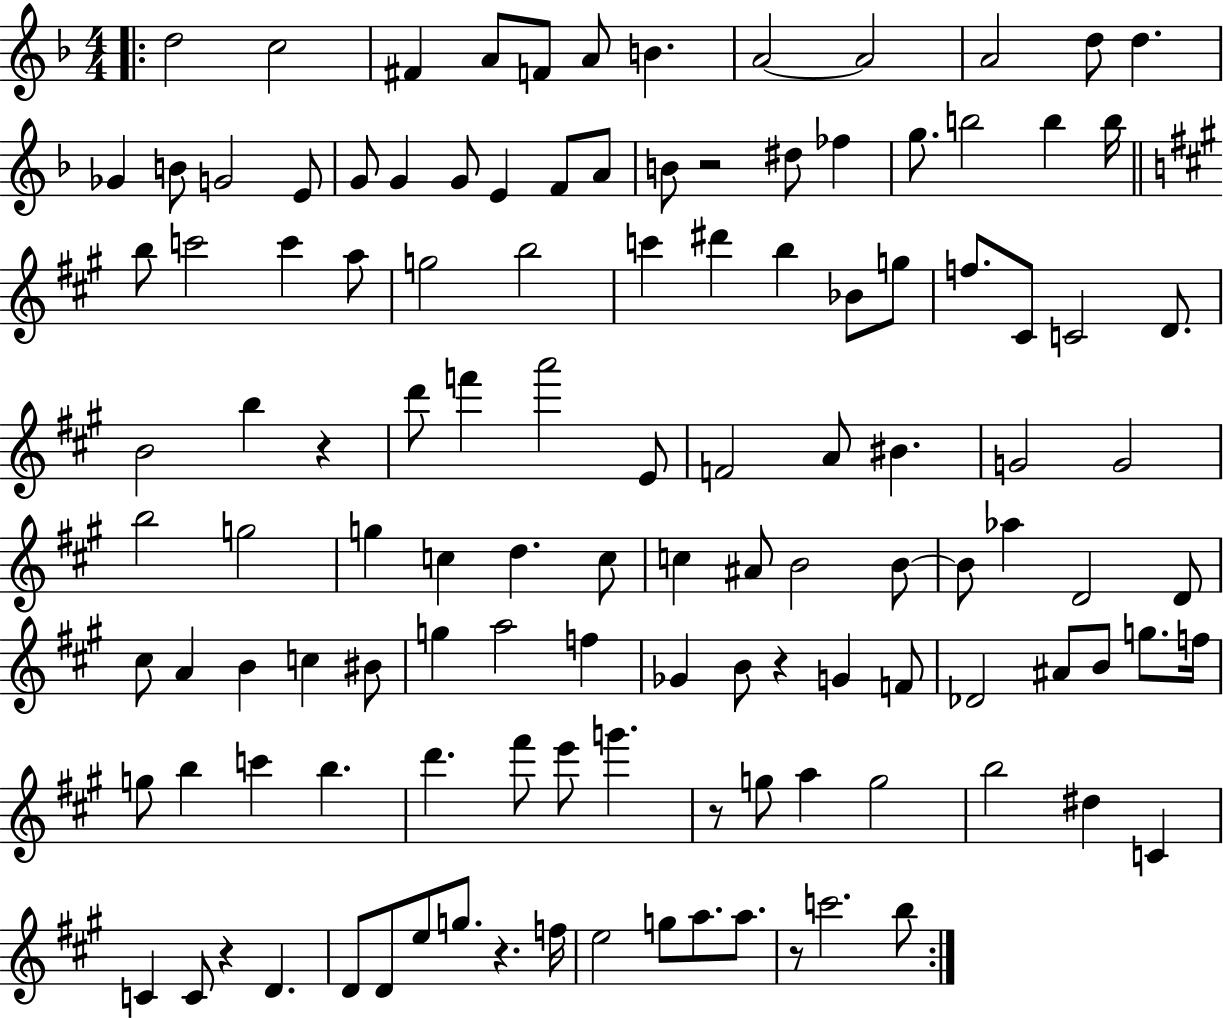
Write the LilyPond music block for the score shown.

{
  \clef treble
  \numericTimeSignature
  \time 4/4
  \key f \major
  \repeat volta 2 { \bar ".|:" d''2 c''2 | fis'4 a'8 f'8 a'8 b'4. | a'2~ a'2 | a'2 d''8 d''4. | \break ges'4 b'8 g'2 e'8 | g'8 g'4 g'8 e'4 f'8 a'8 | b'8 r2 dis''8 fes''4 | g''8. b''2 b''4 b''16 | \break \bar "||" \break \key a \major b''8 c'''2 c'''4 a''8 | g''2 b''2 | c'''4 dis'''4 b''4 bes'8 g''8 | f''8. cis'8 c'2 d'8. | \break b'2 b''4 r4 | d'''8 f'''4 a'''2 e'8 | f'2 a'8 bis'4. | g'2 g'2 | \break b''2 g''2 | g''4 c''4 d''4. c''8 | c''4 ais'8 b'2 b'8~ | b'8 aes''4 d'2 d'8 | \break cis''8 a'4 b'4 c''4 bis'8 | g''4 a''2 f''4 | ges'4 b'8 r4 g'4 f'8 | des'2 ais'8 b'8 g''8. f''16 | \break g''8 b''4 c'''4 b''4. | d'''4. fis'''8 e'''8 g'''4. | r8 g''8 a''4 g''2 | b''2 dis''4 c'4 | \break c'4 c'8 r4 d'4. | d'8 d'8 e''8 g''8. r4. f''16 | e''2 g''8 a''8. a''8. | r8 c'''2. b''8 | \break }
}